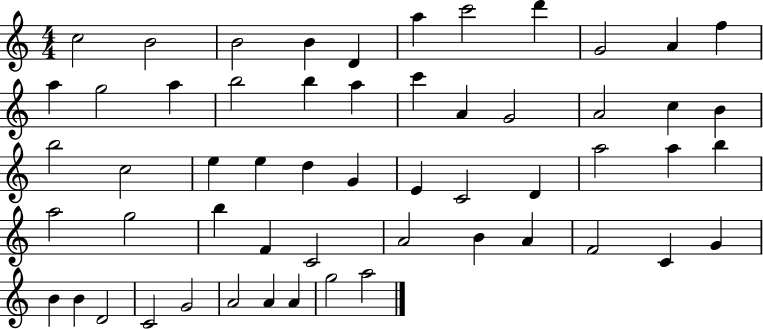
X:1
T:
M:4/4
L:1/8
K:C
c4 B4 | B4 B2 D2 | a2 c'4 d'2 | G4 A2 f2 |
a2 g4 a2 | b4 b2 a2 | c'2 A2 G4 | A4 c2 B2 |
b4 c4 | e2 e2 d2 G2 | E2 C4 D2 | a4 a2 b2 |
a4 g4 | b2 F2 C4 | A4 B2 A2 | F4 C2 G2 |
B2 B2 D4 | C4 G4 | A4 A2 A2 | g4 a4 |]